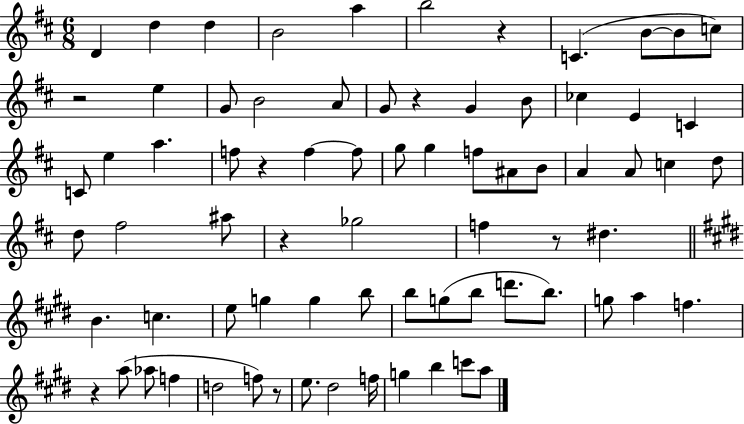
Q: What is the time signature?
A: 6/8